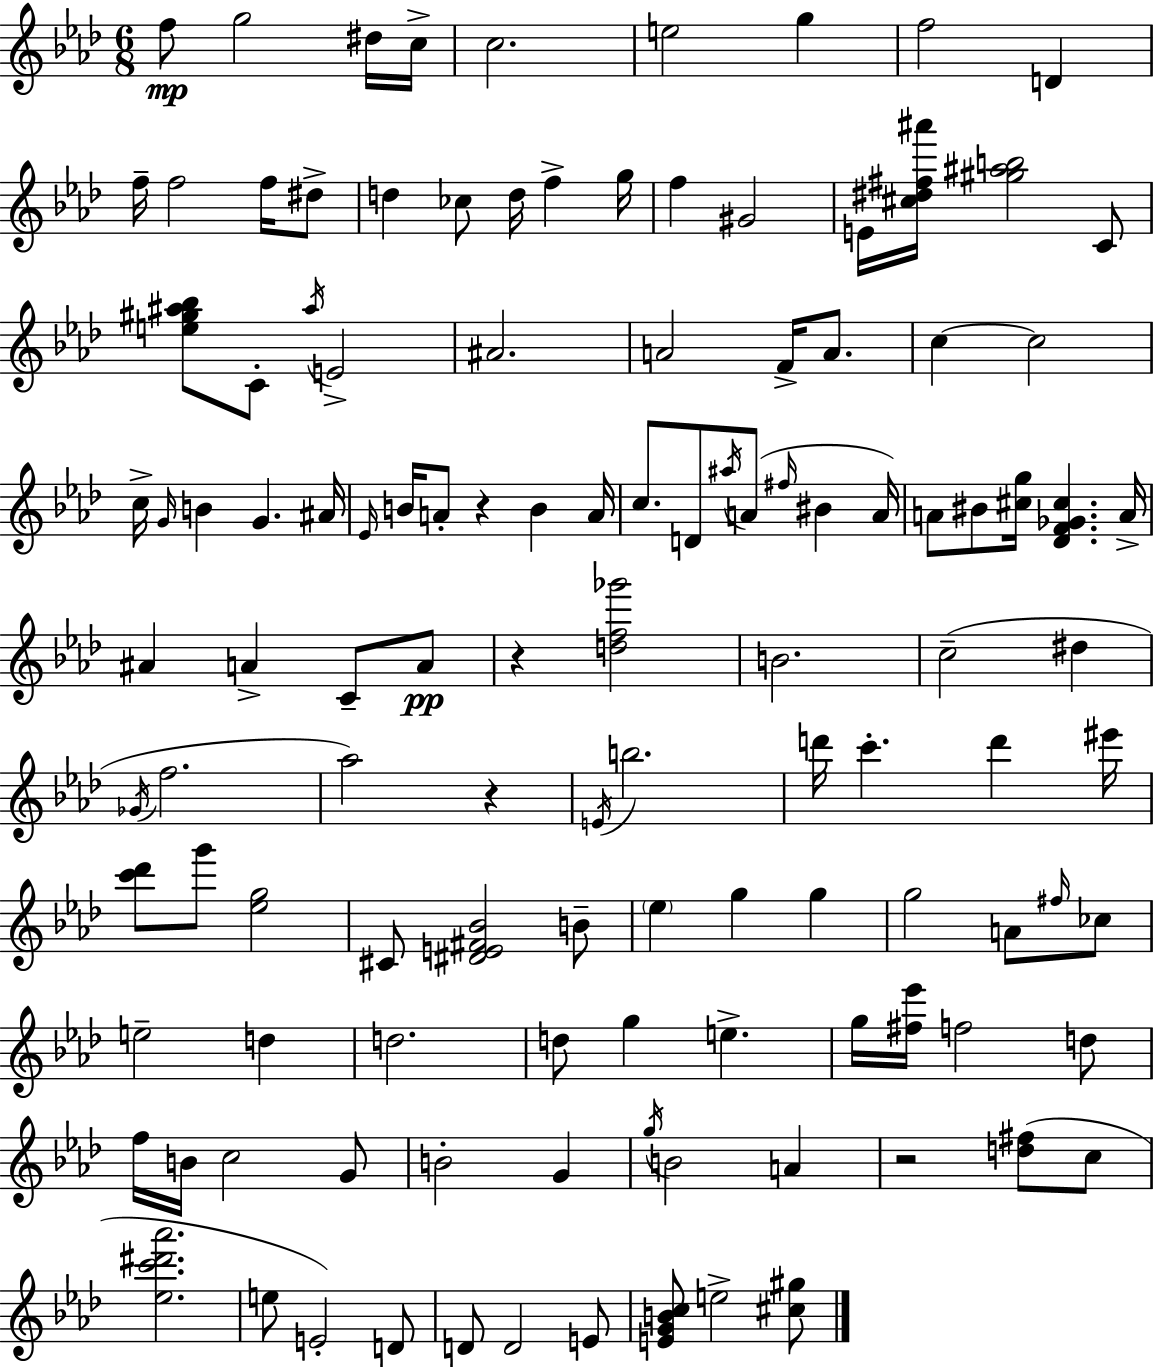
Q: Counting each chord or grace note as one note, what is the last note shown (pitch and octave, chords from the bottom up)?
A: [C#5,G#5]